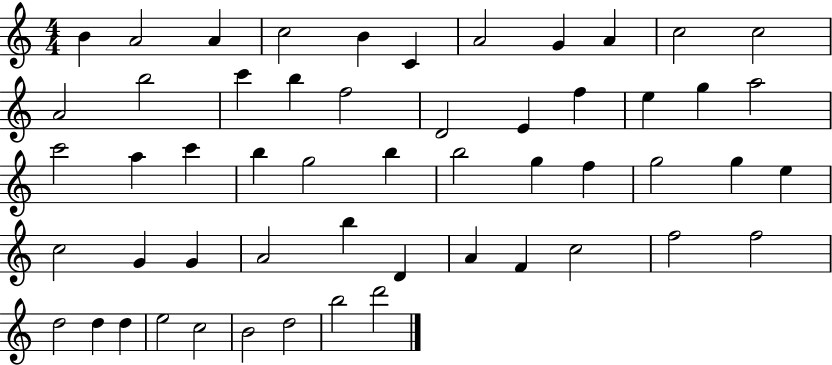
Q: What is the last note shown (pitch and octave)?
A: D6